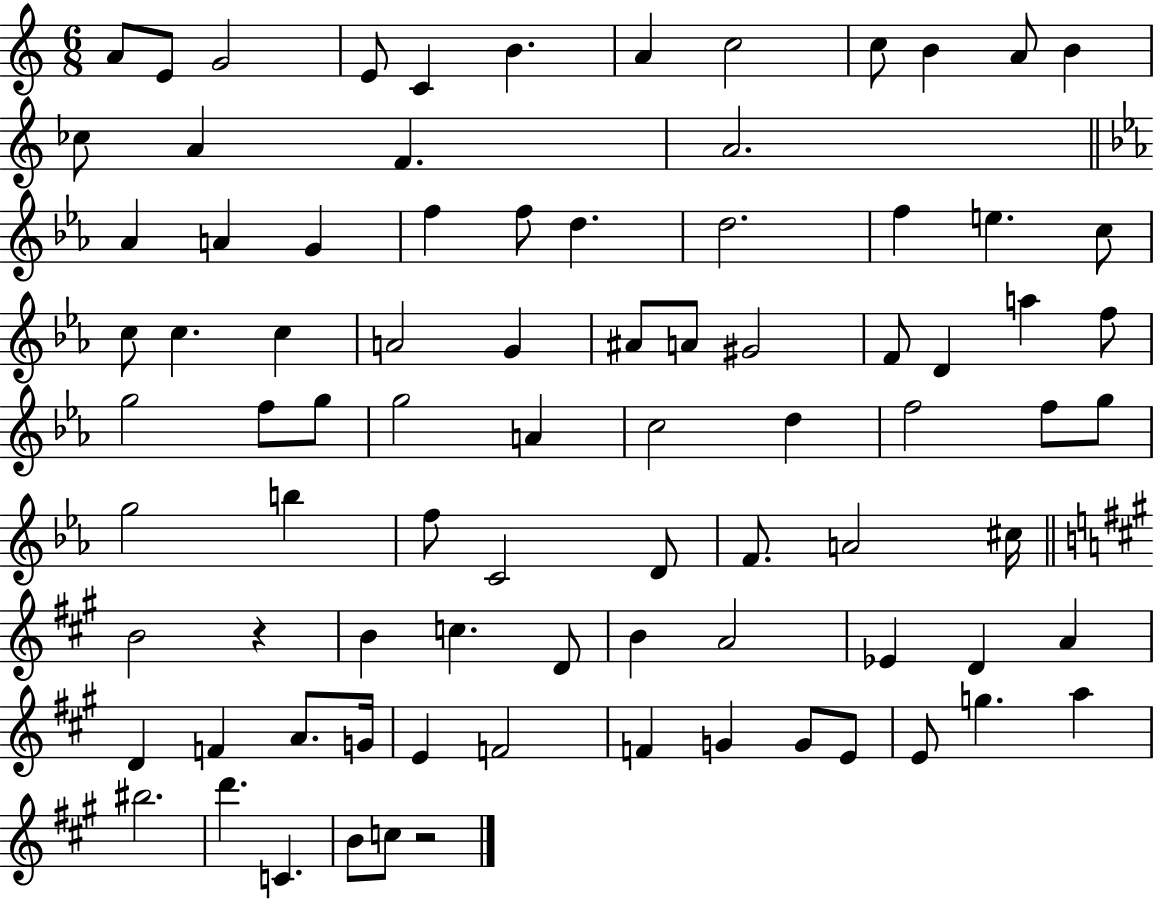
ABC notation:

X:1
T:
M:6/8
L:1/8
K:C
A E G4 | E C2 B3 | A2 c4 | c B2 A B2 |
_c A2 F3 | A6 ||
K:Cm
A2 =A2 G2 | f2 f d3 | d6 | f2 =e3 c |
c c3 c2 | =A4 G2 | ^A =A ^G4 | F D2 =a2 f |
g4 f g | g4 =A2 | c4 d2 | f4 f g |
g4 =b2 | f C4 D | F3/2 =A4 ^c/2 ||
K:A
B4 z2 | B2 =c3 D | B2 A4 | _E2 D2 A2 |
D2 =F2 A3/2 =G/2 | E2 =F4 | =F2 =G2 =G E | E =g3 a2 |
^b6 | d'3 =C3 | B =c z4 |]